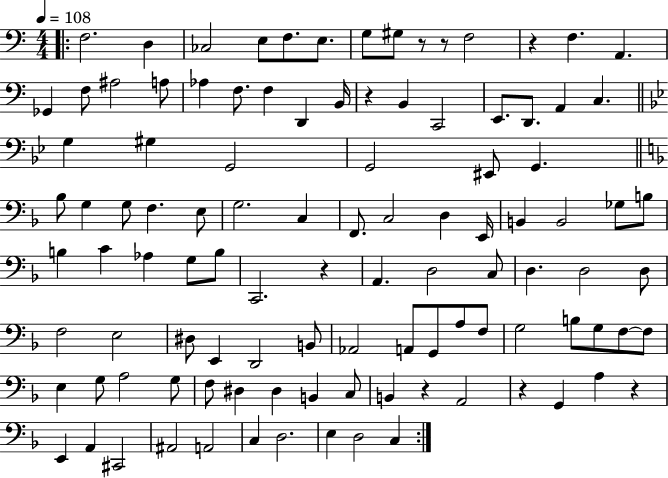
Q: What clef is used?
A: bass